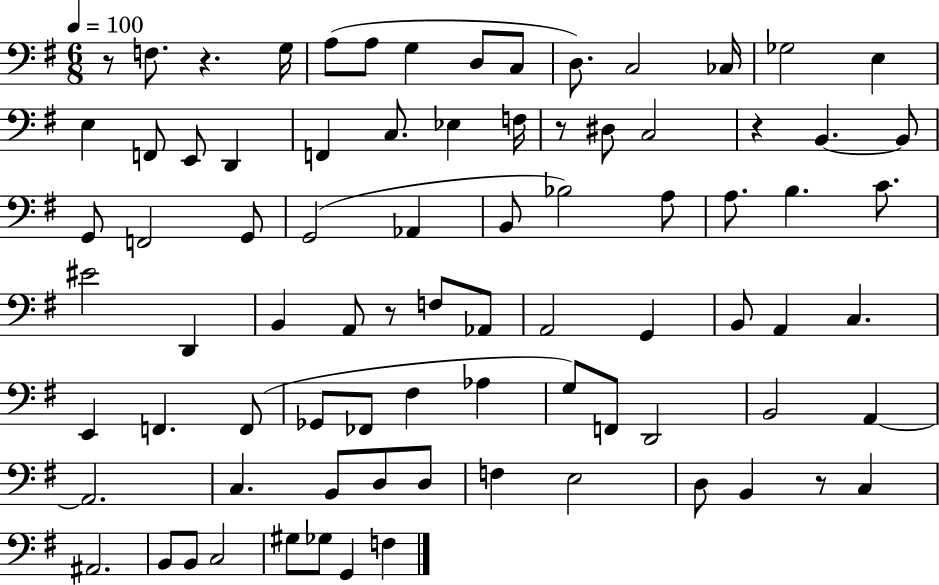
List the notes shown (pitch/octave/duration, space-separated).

R/e F3/e. R/q. G3/s A3/e A3/e G3/q D3/e C3/e D3/e. C3/h Cb3/s Gb3/h E3/q E3/q F2/e E2/e D2/q F2/q C3/e. Eb3/q F3/s R/e D#3/e C3/h R/q B2/q. B2/e G2/e F2/h G2/e G2/h Ab2/q B2/e Bb3/h A3/e A3/e. B3/q. C4/e. E#4/h D2/q B2/q A2/e R/e F3/e Ab2/e A2/h G2/q B2/e A2/q C3/q. E2/q F2/q. F2/e Gb2/e Fb2/e F#3/q Ab3/q G3/e F2/e D2/h B2/h A2/q A2/h. C3/q. B2/e D3/e D3/e F3/q E3/h D3/e B2/q R/e C3/q A#2/h. B2/e B2/e C3/h G#3/e Gb3/e G2/q F3/q